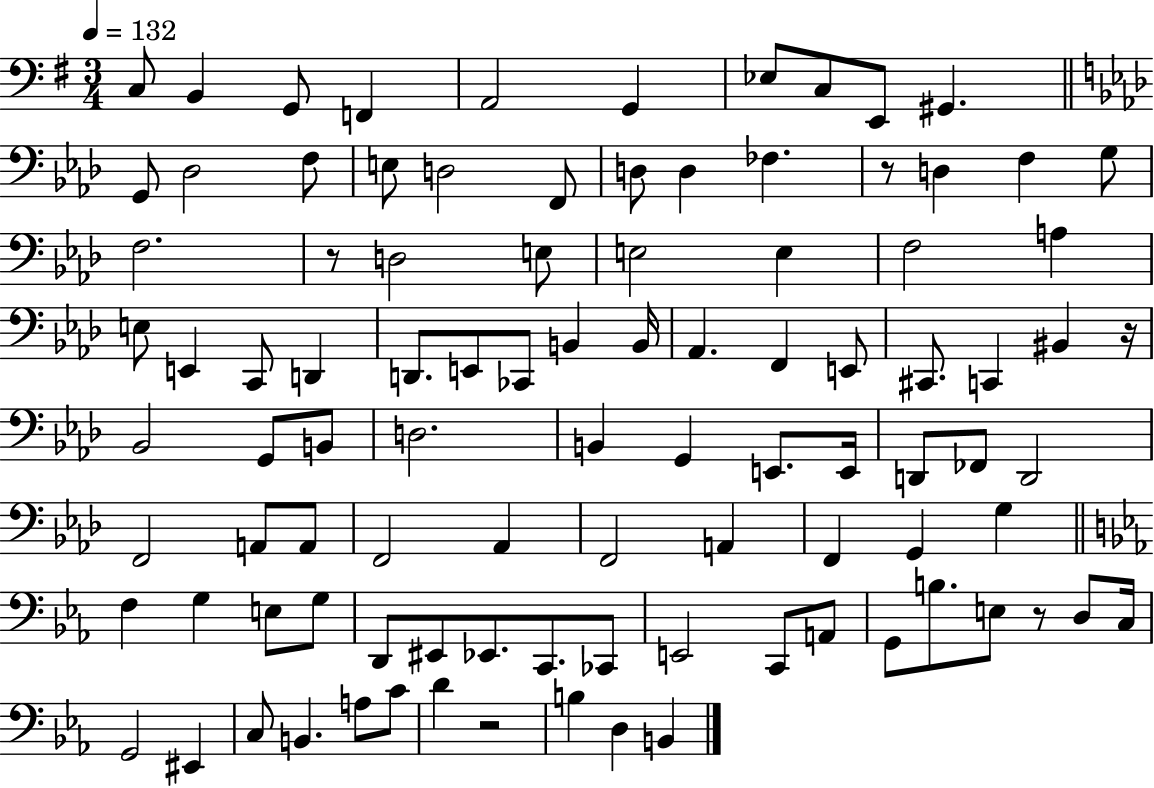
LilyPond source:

{
  \clef bass
  \numericTimeSignature
  \time 3/4
  \key g \major
  \tempo 4 = 132
  c8 b,4 g,8 f,4 | a,2 g,4 | ees8 c8 e,8 gis,4. | \bar "||" \break \key aes \major g,8 des2 f8 | e8 d2 f,8 | d8 d4 fes4. | r8 d4 f4 g8 | \break f2. | r8 d2 e8 | e2 e4 | f2 a4 | \break e8 e,4 c,8 d,4 | d,8. e,8 ces,8 b,4 b,16 | aes,4. f,4 e,8 | cis,8. c,4 bis,4 r16 | \break bes,2 g,8 b,8 | d2. | b,4 g,4 e,8. e,16 | d,8 fes,8 d,2 | \break f,2 a,8 a,8 | f,2 aes,4 | f,2 a,4 | f,4 g,4 g4 | \break \bar "||" \break \key ees \major f4 g4 e8 g8 | d,8 eis,8 ees,8. c,8. ces,8 | e,2 c,8 a,8 | g,8 b8. e8 r8 d8 c16 | \break g,2 eis,4 | c8 b,4. a8 c'8 | d'4 r2 | b4 d4 b,4 | \break \bar "|."
}